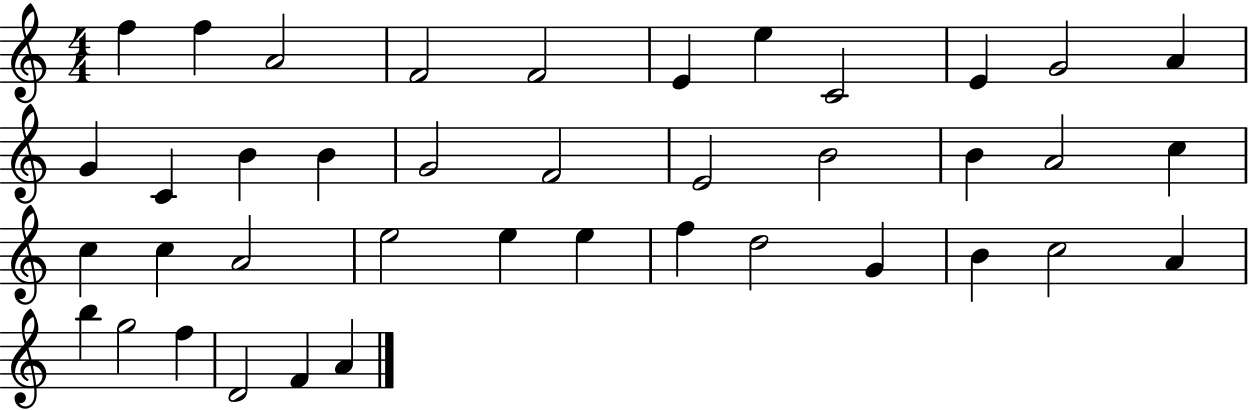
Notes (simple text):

F5/q F5/q A4/h F4/h F4/h E4/q E5/q C4/h E4/q G4/h A4/q G4/q C4/q B4/q B4/q G4/h F4/h E4/h B4/h B4/q A4/h C5/q C5/q C5/q A4/h E5/h E5/q E5/q F5/q D5/h G4/q B4/q C5/h A4/q B5/q G5/h F5/q D4/h F4/q A4/q